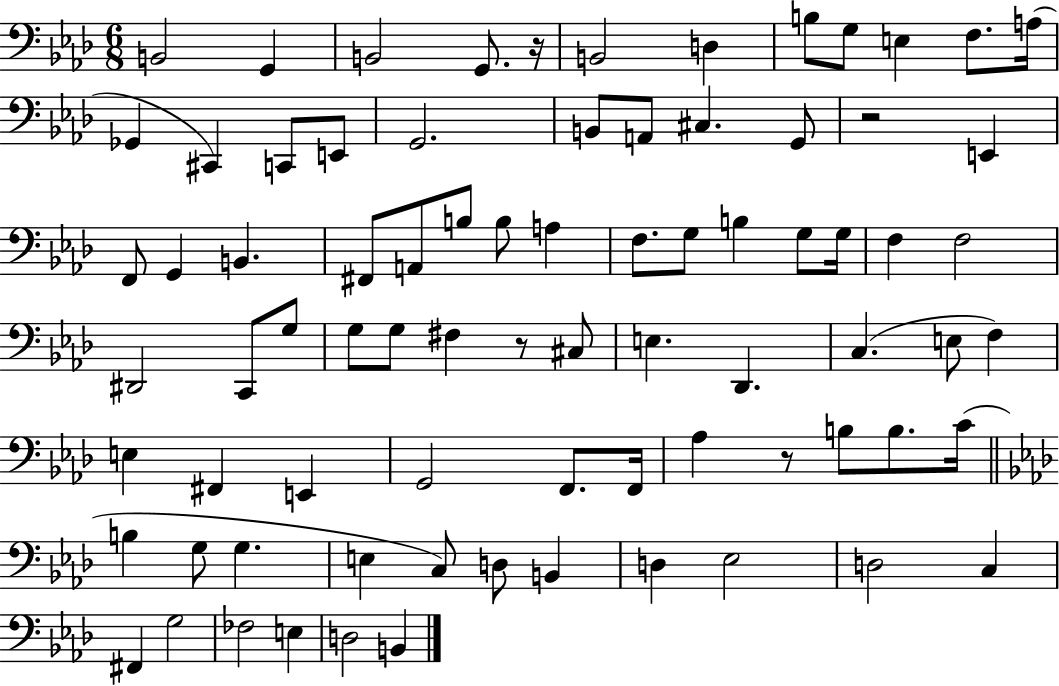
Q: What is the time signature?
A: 6/8